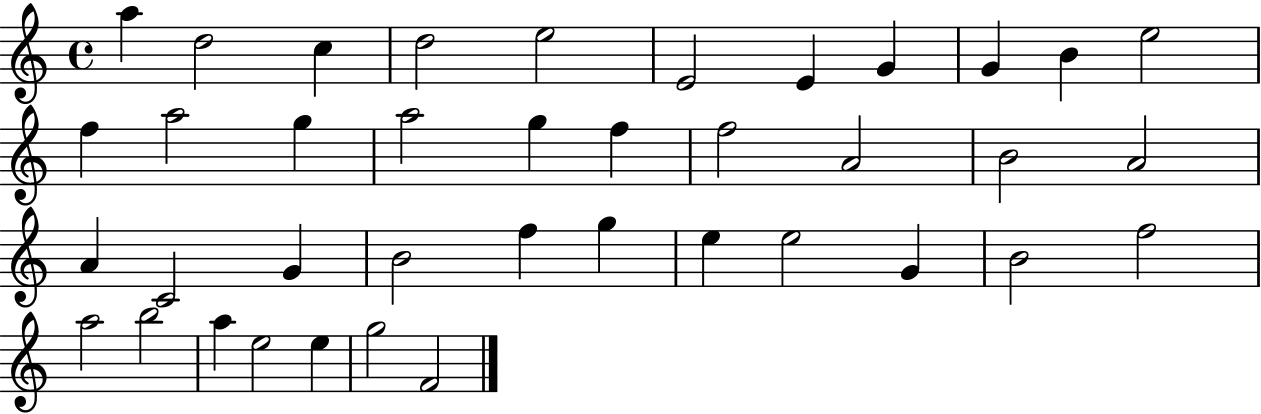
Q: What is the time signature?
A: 4/4